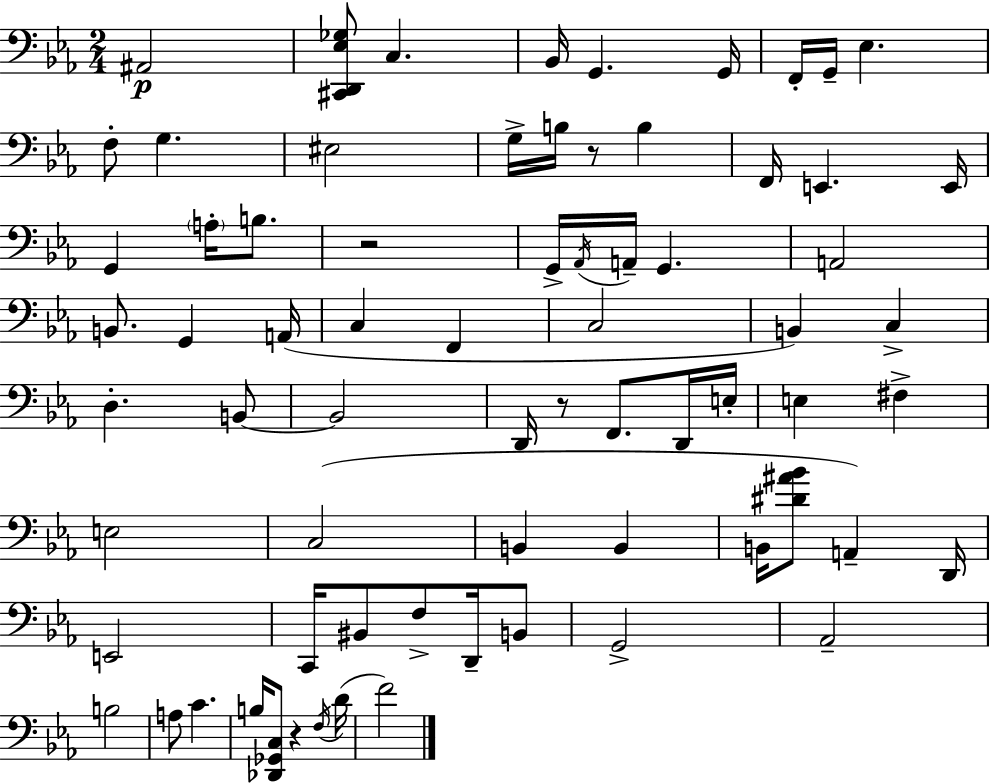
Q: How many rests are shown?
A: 4